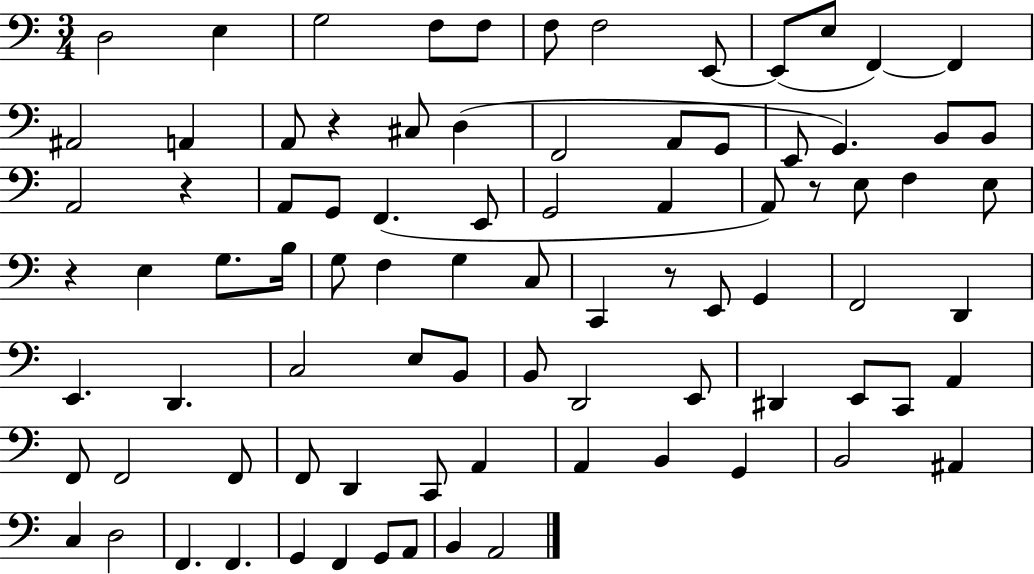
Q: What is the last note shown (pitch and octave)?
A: A2